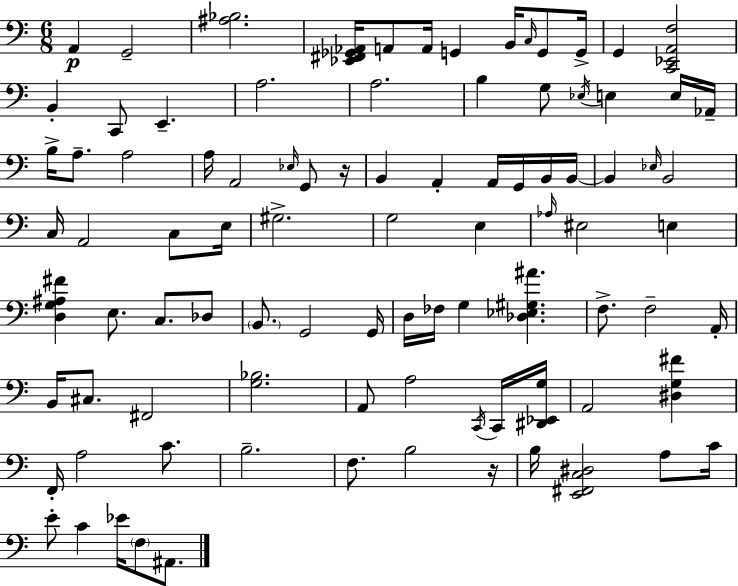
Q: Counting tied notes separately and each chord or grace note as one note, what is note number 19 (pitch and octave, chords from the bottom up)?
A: B3